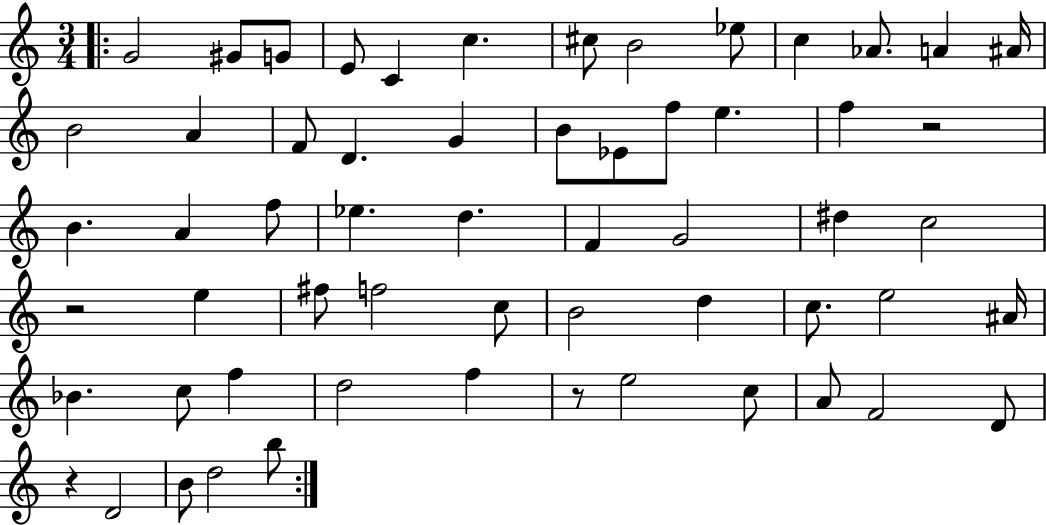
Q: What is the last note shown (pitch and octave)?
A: B5